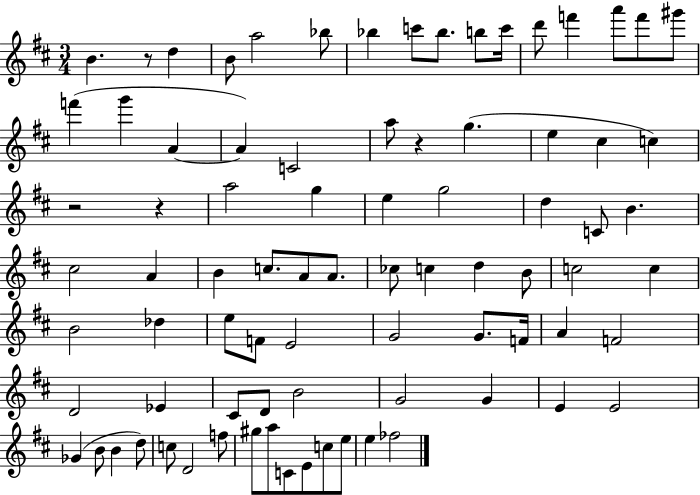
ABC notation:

X:1
T:
M:3/4
L:1/8
K:D
B3 z d2 | B a4 _b | _b2 =c' _b3/2 =b =c'/2 | d' =f'2 a' =f' ^g' |
(=f'2 g'2 A2- | A2) =C4 | a z2 (g3 | e2 c2 =c2) |
z4 z2 | a4 g2 | e2 g4 | d2 =C B3 |
c4 A2 | B2 =c3/2 A A3/2 | _c =c2 d2 B | =c4 =c2 |
B4 _d2 | e =F E4 | G4 G3/2 =F/2 | A2 =F4 |
D4 _E2 | C D B4 | G4 G2 | E2 E4 |
(_G2 B B2 d) | =c D4 =f | ^g a =C E =c e | e2 _f4 |]